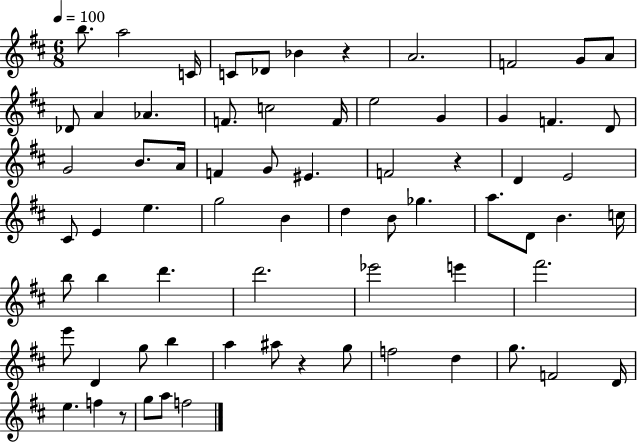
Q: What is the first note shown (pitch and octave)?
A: B5